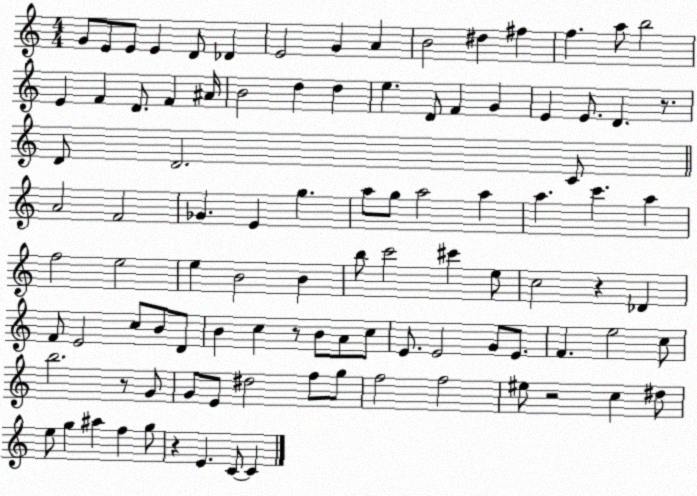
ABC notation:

X:1
T:
M:4/4
L:1/8
K:C
G E E E2 D _D2 | E4 G2 A2 | B4 ^d2 ^f2 | f3 a b4 |
E2 F2 D3/2 F2 ^A/2 | B4 d2 d2 | e3 D F2 G2 | E2 E3/2 D3 z3/2 |
D D6 C ||
K:Am
A4 F4 | _G3 E2 =g3 | a g a4 a2 | a3 c'3 a2 |
f4 e4 | e2 B4 B2 | b c'4 ^c'2 e | c4 z2 _D2 |
F E4 c B D | B2 c2 z B A c | E3/2 E4 G E3/2 | F3 e4 c |
b6 z G | G E ^d4 f g | f4 f4 | ^e z4 c2 ^d |
e g2 ^a2 f2 g | z2 E3 C- C2 |]